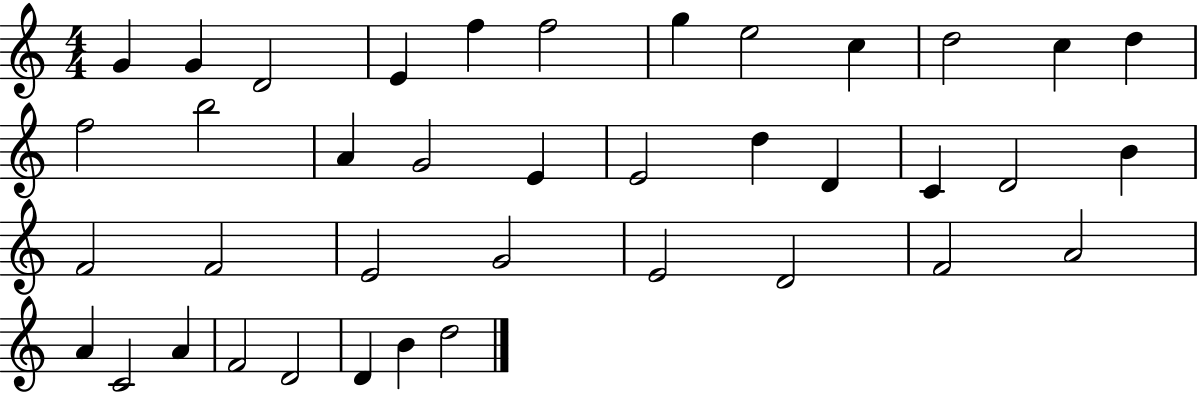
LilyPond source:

{
  \clef treble
  \numericTimeSignature
  \time 4/4
  \key c \major
  g'4 g'4 d'2 | e'4 f''4 f''2 | g''4 e''2 c''4 | d''2 c''4 d''4 | \break f''2 b''2 | a'4 g'2 e'4 | e'2 d''4 d'4 | c'4 d'2 b'4 | \break f'2 f'2 | e'2 g'2 | e'2 d'2 | f'2 a'2 | \break a'4 c'2 a'4 | f'2 d'2 | d'4 b'4 d''2 | \bar "|."
}